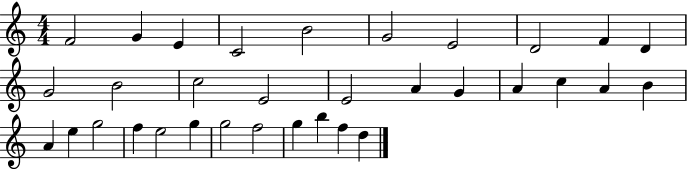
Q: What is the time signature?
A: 4/4